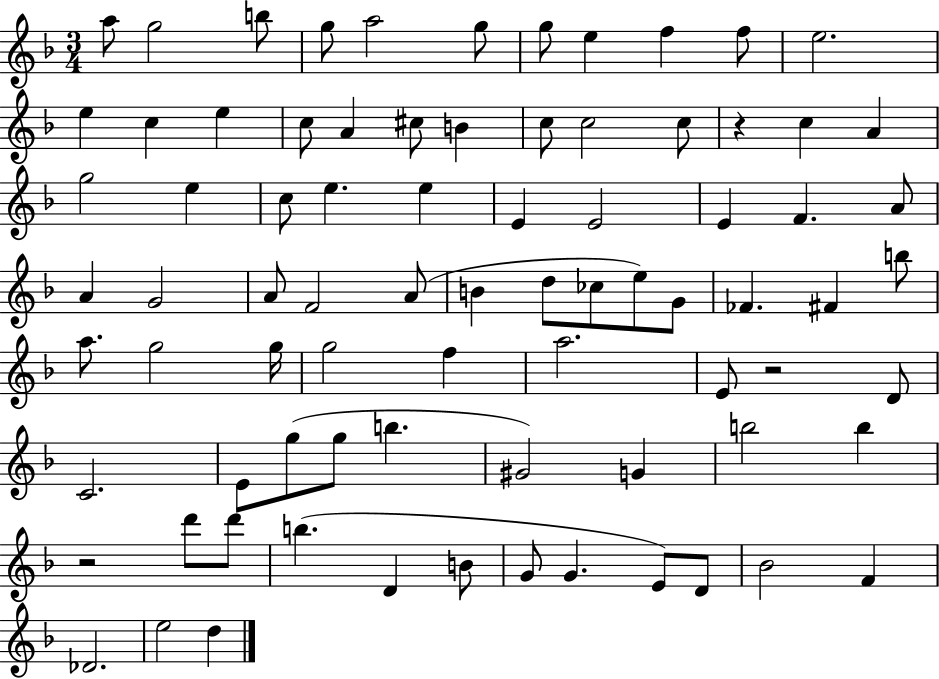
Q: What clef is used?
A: treble